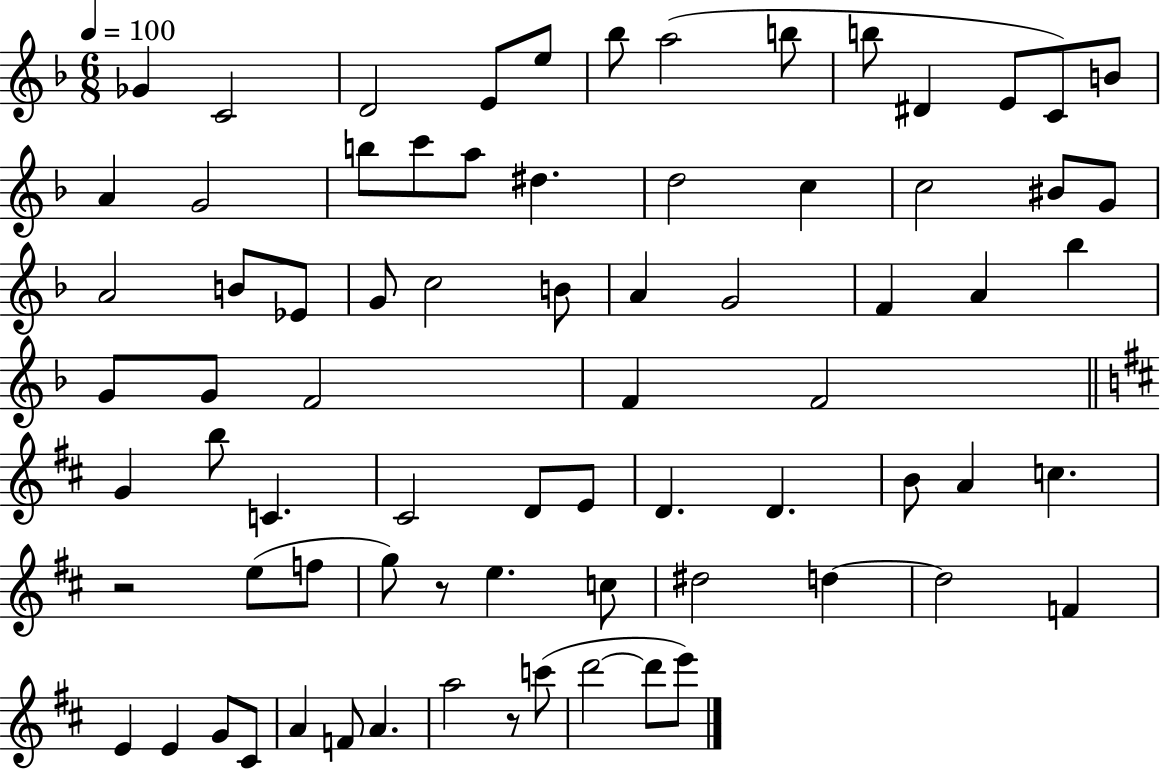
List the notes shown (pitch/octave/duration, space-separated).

Gb4/q C4/h D4/h E4/e E5/e Bb5/e A5/h B5/e B5/e D#4/q E4/e C4/e B4/e A4/q G4/h B5/e C6/e A5/e D#5/q. D5/h C5/q C5/h B#4/e G4/e A4/h B4/e Eb4/e G4/e C5/h B4/e A4/q G4/h F4/q A4/q Bb5/q G4/e G4/e F4/h F4/q F4/h G4/q B5/e C4/q. C#4/h D4/e E4/e D4/q. D4/q. B4/e A4/q C5/q. R/h E5/e F5/e G5/e R/e E5/q. C5/e D#5/h D5/q D5/h F4/q E4/q E4/q G4/e C#4/e A4/q F4/e A4/q. A5/h R/e C6/e D6/h D6/e E6/e